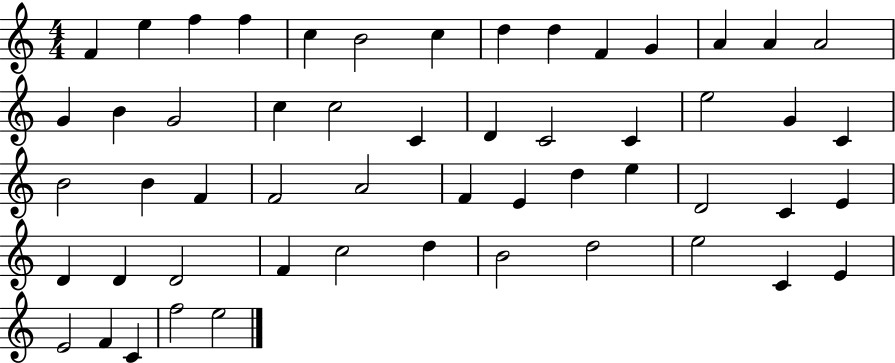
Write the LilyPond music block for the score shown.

{
  \clef treble
  \numericTimeSignature
  \time 4/4
  \key c \major
  f'4 e''4 f''4 f''4 | c''4 b'2 c''4 | d''4 d''4 f'4 g'4 | a'4 a'4 a'2 | \break g'4 b'4 g'2 | c''4 c''2 c'4 | d'4 c'2 c'4 | e''2 g'4 c'4 | \break b'2 b'4 f'4 | f'2 a'2 | f'4 e'4 d''4 e''4 | d'2 c'4 e'4 | \break d'4 d'4 d'2 | f'4 c''2 d''4 | b'2 d''2 | e''2 c'4 e'4 | \break e'2 f'4 c'4 | f''2 e''2 | \bar "|."
}